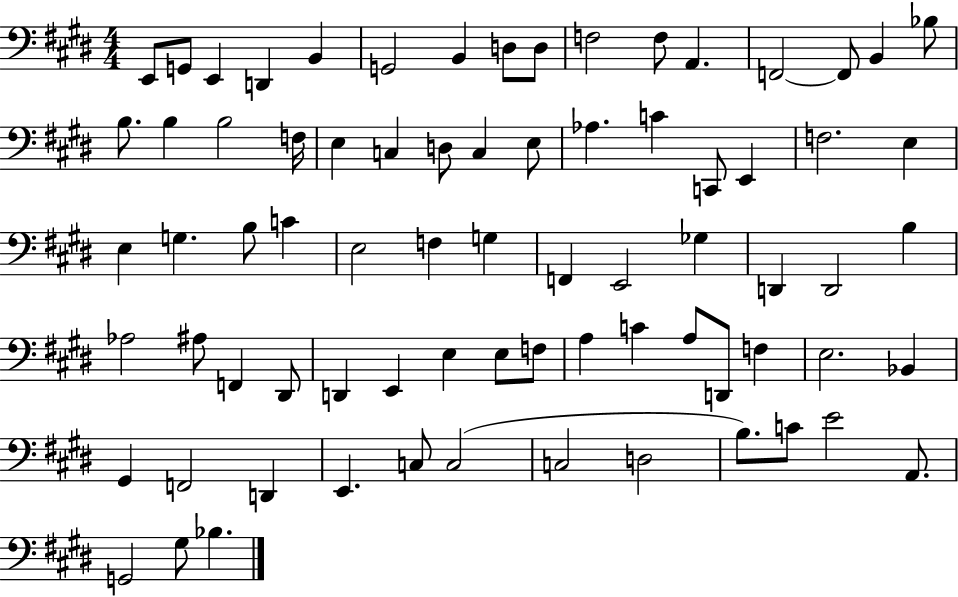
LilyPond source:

{
  \clef bass
  \numericTimeSignature
  \time 4/4
  \key e \major
  e,8 g,8 e,4 d,4 b,4 | g,2 b,4 d8 d8 | f2 f8 a,4. | f,2~ f,8 b,4 bes8 | \break b8. b4 b2 f16 | e4 c4 d8 c4 e8 | aes4. c'4 c,8 e,4 | f2. e4 | \break e4 g4. b8 c'4 | e2 f4 g4 | f,4 e,2 ges4 | d,4 d,2 b4 | \break aes2 ais8 f,4 dis,8 | d,4 e,4 e4 e8 f8 | a4 c'4 a8 d,8 f4 | e2. bes,4 | \break gis,4 f,2 d,4 | e,4. c8 c2( | c2 d2 | b8.) c'8 e'2 a,8. | \break g,2 gis8 bes4. | \bar "|."
}